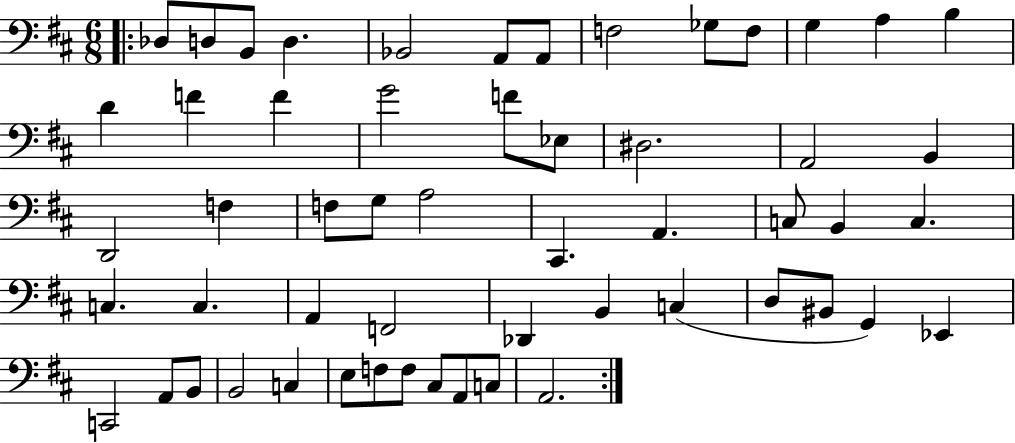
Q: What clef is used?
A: bass